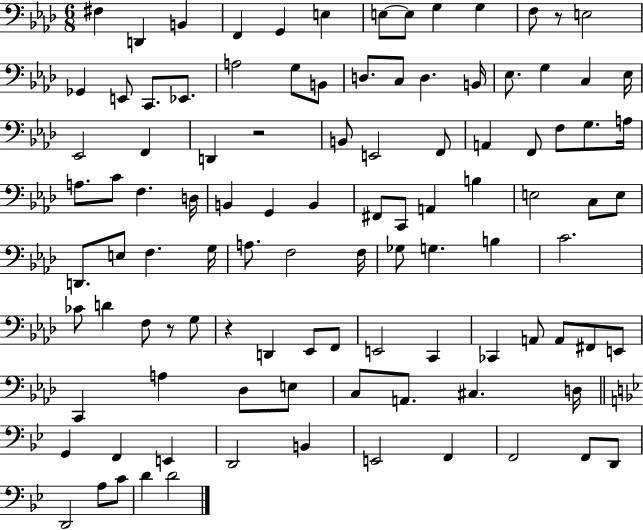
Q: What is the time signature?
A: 6/8